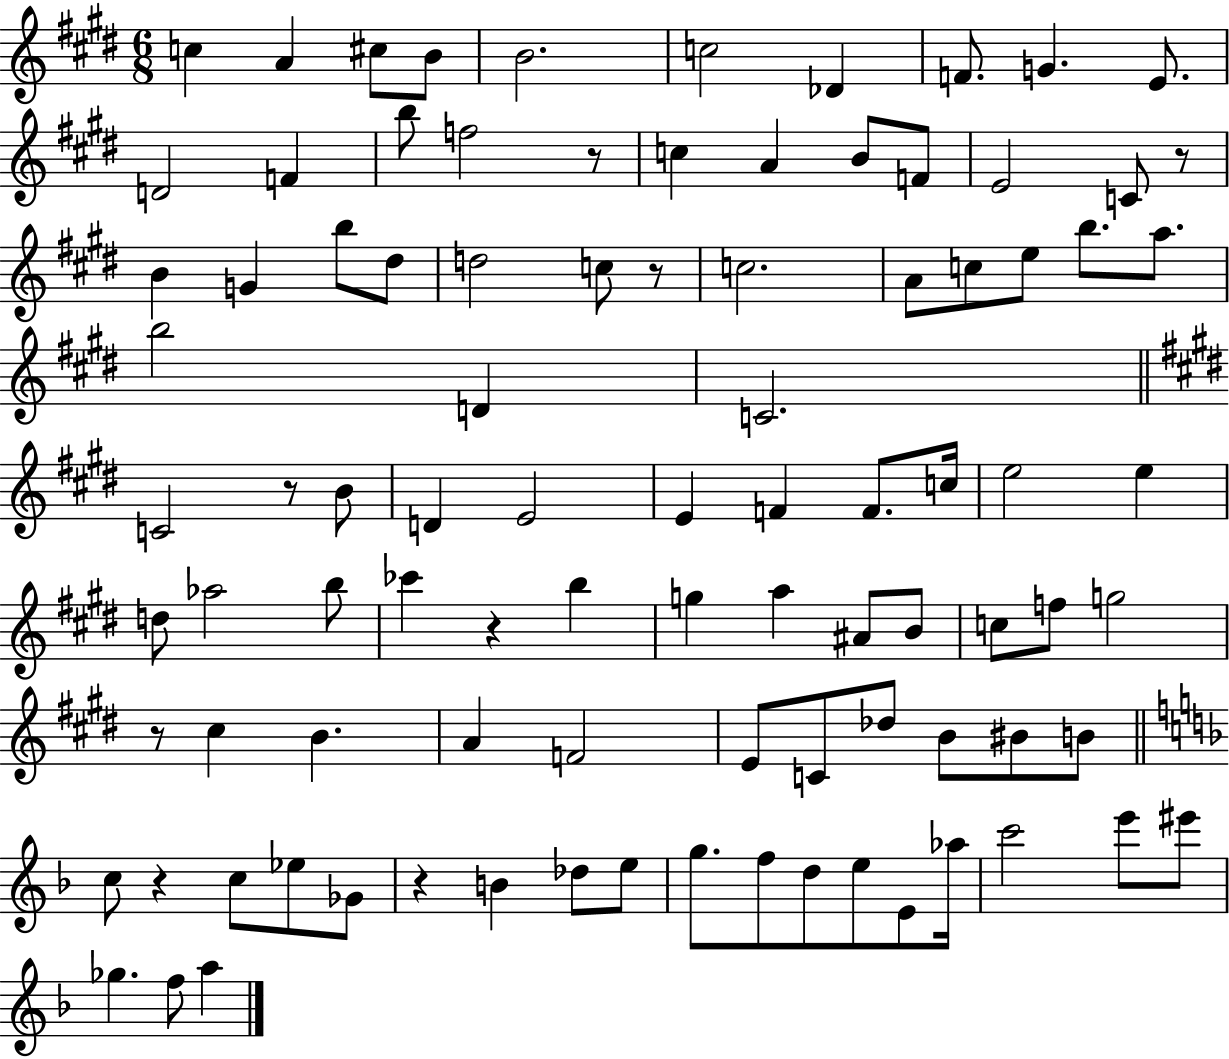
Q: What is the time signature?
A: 6/8